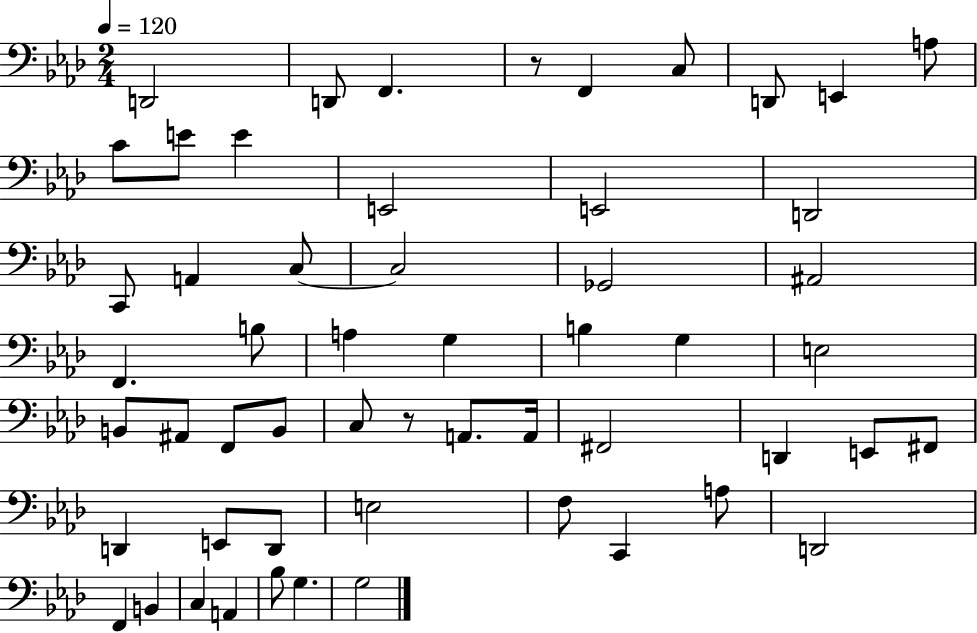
{
  \clef bass
  \numericTimeSignature
  \time 2/4
  \key aes \major
  \tempo 4 = 120
  d,2 | d,8 f,4. | r8 f,4 c8 | d,8 e,4 a8 | \break c'8 e'8 e'4 | e,2 | e,2 | d,2 | \break c,8 a,4 c8~ | c2 | ges,2 | ais,2 | \break f,4. b8 | a4 g4 | b4 g4 | e2 | \break b,8 ais,8 f,8 b,8 | c8 r8 a,8. a,16 | fis,2 | d,4 e,8 fis,8 | \break d,4 e,8 d,8 | e2 | f8 c,4 a8 | d,2 | \break f,4 b,4 | c4 a,4 | bes8 g4. | g2 | \break \bar "|."
}